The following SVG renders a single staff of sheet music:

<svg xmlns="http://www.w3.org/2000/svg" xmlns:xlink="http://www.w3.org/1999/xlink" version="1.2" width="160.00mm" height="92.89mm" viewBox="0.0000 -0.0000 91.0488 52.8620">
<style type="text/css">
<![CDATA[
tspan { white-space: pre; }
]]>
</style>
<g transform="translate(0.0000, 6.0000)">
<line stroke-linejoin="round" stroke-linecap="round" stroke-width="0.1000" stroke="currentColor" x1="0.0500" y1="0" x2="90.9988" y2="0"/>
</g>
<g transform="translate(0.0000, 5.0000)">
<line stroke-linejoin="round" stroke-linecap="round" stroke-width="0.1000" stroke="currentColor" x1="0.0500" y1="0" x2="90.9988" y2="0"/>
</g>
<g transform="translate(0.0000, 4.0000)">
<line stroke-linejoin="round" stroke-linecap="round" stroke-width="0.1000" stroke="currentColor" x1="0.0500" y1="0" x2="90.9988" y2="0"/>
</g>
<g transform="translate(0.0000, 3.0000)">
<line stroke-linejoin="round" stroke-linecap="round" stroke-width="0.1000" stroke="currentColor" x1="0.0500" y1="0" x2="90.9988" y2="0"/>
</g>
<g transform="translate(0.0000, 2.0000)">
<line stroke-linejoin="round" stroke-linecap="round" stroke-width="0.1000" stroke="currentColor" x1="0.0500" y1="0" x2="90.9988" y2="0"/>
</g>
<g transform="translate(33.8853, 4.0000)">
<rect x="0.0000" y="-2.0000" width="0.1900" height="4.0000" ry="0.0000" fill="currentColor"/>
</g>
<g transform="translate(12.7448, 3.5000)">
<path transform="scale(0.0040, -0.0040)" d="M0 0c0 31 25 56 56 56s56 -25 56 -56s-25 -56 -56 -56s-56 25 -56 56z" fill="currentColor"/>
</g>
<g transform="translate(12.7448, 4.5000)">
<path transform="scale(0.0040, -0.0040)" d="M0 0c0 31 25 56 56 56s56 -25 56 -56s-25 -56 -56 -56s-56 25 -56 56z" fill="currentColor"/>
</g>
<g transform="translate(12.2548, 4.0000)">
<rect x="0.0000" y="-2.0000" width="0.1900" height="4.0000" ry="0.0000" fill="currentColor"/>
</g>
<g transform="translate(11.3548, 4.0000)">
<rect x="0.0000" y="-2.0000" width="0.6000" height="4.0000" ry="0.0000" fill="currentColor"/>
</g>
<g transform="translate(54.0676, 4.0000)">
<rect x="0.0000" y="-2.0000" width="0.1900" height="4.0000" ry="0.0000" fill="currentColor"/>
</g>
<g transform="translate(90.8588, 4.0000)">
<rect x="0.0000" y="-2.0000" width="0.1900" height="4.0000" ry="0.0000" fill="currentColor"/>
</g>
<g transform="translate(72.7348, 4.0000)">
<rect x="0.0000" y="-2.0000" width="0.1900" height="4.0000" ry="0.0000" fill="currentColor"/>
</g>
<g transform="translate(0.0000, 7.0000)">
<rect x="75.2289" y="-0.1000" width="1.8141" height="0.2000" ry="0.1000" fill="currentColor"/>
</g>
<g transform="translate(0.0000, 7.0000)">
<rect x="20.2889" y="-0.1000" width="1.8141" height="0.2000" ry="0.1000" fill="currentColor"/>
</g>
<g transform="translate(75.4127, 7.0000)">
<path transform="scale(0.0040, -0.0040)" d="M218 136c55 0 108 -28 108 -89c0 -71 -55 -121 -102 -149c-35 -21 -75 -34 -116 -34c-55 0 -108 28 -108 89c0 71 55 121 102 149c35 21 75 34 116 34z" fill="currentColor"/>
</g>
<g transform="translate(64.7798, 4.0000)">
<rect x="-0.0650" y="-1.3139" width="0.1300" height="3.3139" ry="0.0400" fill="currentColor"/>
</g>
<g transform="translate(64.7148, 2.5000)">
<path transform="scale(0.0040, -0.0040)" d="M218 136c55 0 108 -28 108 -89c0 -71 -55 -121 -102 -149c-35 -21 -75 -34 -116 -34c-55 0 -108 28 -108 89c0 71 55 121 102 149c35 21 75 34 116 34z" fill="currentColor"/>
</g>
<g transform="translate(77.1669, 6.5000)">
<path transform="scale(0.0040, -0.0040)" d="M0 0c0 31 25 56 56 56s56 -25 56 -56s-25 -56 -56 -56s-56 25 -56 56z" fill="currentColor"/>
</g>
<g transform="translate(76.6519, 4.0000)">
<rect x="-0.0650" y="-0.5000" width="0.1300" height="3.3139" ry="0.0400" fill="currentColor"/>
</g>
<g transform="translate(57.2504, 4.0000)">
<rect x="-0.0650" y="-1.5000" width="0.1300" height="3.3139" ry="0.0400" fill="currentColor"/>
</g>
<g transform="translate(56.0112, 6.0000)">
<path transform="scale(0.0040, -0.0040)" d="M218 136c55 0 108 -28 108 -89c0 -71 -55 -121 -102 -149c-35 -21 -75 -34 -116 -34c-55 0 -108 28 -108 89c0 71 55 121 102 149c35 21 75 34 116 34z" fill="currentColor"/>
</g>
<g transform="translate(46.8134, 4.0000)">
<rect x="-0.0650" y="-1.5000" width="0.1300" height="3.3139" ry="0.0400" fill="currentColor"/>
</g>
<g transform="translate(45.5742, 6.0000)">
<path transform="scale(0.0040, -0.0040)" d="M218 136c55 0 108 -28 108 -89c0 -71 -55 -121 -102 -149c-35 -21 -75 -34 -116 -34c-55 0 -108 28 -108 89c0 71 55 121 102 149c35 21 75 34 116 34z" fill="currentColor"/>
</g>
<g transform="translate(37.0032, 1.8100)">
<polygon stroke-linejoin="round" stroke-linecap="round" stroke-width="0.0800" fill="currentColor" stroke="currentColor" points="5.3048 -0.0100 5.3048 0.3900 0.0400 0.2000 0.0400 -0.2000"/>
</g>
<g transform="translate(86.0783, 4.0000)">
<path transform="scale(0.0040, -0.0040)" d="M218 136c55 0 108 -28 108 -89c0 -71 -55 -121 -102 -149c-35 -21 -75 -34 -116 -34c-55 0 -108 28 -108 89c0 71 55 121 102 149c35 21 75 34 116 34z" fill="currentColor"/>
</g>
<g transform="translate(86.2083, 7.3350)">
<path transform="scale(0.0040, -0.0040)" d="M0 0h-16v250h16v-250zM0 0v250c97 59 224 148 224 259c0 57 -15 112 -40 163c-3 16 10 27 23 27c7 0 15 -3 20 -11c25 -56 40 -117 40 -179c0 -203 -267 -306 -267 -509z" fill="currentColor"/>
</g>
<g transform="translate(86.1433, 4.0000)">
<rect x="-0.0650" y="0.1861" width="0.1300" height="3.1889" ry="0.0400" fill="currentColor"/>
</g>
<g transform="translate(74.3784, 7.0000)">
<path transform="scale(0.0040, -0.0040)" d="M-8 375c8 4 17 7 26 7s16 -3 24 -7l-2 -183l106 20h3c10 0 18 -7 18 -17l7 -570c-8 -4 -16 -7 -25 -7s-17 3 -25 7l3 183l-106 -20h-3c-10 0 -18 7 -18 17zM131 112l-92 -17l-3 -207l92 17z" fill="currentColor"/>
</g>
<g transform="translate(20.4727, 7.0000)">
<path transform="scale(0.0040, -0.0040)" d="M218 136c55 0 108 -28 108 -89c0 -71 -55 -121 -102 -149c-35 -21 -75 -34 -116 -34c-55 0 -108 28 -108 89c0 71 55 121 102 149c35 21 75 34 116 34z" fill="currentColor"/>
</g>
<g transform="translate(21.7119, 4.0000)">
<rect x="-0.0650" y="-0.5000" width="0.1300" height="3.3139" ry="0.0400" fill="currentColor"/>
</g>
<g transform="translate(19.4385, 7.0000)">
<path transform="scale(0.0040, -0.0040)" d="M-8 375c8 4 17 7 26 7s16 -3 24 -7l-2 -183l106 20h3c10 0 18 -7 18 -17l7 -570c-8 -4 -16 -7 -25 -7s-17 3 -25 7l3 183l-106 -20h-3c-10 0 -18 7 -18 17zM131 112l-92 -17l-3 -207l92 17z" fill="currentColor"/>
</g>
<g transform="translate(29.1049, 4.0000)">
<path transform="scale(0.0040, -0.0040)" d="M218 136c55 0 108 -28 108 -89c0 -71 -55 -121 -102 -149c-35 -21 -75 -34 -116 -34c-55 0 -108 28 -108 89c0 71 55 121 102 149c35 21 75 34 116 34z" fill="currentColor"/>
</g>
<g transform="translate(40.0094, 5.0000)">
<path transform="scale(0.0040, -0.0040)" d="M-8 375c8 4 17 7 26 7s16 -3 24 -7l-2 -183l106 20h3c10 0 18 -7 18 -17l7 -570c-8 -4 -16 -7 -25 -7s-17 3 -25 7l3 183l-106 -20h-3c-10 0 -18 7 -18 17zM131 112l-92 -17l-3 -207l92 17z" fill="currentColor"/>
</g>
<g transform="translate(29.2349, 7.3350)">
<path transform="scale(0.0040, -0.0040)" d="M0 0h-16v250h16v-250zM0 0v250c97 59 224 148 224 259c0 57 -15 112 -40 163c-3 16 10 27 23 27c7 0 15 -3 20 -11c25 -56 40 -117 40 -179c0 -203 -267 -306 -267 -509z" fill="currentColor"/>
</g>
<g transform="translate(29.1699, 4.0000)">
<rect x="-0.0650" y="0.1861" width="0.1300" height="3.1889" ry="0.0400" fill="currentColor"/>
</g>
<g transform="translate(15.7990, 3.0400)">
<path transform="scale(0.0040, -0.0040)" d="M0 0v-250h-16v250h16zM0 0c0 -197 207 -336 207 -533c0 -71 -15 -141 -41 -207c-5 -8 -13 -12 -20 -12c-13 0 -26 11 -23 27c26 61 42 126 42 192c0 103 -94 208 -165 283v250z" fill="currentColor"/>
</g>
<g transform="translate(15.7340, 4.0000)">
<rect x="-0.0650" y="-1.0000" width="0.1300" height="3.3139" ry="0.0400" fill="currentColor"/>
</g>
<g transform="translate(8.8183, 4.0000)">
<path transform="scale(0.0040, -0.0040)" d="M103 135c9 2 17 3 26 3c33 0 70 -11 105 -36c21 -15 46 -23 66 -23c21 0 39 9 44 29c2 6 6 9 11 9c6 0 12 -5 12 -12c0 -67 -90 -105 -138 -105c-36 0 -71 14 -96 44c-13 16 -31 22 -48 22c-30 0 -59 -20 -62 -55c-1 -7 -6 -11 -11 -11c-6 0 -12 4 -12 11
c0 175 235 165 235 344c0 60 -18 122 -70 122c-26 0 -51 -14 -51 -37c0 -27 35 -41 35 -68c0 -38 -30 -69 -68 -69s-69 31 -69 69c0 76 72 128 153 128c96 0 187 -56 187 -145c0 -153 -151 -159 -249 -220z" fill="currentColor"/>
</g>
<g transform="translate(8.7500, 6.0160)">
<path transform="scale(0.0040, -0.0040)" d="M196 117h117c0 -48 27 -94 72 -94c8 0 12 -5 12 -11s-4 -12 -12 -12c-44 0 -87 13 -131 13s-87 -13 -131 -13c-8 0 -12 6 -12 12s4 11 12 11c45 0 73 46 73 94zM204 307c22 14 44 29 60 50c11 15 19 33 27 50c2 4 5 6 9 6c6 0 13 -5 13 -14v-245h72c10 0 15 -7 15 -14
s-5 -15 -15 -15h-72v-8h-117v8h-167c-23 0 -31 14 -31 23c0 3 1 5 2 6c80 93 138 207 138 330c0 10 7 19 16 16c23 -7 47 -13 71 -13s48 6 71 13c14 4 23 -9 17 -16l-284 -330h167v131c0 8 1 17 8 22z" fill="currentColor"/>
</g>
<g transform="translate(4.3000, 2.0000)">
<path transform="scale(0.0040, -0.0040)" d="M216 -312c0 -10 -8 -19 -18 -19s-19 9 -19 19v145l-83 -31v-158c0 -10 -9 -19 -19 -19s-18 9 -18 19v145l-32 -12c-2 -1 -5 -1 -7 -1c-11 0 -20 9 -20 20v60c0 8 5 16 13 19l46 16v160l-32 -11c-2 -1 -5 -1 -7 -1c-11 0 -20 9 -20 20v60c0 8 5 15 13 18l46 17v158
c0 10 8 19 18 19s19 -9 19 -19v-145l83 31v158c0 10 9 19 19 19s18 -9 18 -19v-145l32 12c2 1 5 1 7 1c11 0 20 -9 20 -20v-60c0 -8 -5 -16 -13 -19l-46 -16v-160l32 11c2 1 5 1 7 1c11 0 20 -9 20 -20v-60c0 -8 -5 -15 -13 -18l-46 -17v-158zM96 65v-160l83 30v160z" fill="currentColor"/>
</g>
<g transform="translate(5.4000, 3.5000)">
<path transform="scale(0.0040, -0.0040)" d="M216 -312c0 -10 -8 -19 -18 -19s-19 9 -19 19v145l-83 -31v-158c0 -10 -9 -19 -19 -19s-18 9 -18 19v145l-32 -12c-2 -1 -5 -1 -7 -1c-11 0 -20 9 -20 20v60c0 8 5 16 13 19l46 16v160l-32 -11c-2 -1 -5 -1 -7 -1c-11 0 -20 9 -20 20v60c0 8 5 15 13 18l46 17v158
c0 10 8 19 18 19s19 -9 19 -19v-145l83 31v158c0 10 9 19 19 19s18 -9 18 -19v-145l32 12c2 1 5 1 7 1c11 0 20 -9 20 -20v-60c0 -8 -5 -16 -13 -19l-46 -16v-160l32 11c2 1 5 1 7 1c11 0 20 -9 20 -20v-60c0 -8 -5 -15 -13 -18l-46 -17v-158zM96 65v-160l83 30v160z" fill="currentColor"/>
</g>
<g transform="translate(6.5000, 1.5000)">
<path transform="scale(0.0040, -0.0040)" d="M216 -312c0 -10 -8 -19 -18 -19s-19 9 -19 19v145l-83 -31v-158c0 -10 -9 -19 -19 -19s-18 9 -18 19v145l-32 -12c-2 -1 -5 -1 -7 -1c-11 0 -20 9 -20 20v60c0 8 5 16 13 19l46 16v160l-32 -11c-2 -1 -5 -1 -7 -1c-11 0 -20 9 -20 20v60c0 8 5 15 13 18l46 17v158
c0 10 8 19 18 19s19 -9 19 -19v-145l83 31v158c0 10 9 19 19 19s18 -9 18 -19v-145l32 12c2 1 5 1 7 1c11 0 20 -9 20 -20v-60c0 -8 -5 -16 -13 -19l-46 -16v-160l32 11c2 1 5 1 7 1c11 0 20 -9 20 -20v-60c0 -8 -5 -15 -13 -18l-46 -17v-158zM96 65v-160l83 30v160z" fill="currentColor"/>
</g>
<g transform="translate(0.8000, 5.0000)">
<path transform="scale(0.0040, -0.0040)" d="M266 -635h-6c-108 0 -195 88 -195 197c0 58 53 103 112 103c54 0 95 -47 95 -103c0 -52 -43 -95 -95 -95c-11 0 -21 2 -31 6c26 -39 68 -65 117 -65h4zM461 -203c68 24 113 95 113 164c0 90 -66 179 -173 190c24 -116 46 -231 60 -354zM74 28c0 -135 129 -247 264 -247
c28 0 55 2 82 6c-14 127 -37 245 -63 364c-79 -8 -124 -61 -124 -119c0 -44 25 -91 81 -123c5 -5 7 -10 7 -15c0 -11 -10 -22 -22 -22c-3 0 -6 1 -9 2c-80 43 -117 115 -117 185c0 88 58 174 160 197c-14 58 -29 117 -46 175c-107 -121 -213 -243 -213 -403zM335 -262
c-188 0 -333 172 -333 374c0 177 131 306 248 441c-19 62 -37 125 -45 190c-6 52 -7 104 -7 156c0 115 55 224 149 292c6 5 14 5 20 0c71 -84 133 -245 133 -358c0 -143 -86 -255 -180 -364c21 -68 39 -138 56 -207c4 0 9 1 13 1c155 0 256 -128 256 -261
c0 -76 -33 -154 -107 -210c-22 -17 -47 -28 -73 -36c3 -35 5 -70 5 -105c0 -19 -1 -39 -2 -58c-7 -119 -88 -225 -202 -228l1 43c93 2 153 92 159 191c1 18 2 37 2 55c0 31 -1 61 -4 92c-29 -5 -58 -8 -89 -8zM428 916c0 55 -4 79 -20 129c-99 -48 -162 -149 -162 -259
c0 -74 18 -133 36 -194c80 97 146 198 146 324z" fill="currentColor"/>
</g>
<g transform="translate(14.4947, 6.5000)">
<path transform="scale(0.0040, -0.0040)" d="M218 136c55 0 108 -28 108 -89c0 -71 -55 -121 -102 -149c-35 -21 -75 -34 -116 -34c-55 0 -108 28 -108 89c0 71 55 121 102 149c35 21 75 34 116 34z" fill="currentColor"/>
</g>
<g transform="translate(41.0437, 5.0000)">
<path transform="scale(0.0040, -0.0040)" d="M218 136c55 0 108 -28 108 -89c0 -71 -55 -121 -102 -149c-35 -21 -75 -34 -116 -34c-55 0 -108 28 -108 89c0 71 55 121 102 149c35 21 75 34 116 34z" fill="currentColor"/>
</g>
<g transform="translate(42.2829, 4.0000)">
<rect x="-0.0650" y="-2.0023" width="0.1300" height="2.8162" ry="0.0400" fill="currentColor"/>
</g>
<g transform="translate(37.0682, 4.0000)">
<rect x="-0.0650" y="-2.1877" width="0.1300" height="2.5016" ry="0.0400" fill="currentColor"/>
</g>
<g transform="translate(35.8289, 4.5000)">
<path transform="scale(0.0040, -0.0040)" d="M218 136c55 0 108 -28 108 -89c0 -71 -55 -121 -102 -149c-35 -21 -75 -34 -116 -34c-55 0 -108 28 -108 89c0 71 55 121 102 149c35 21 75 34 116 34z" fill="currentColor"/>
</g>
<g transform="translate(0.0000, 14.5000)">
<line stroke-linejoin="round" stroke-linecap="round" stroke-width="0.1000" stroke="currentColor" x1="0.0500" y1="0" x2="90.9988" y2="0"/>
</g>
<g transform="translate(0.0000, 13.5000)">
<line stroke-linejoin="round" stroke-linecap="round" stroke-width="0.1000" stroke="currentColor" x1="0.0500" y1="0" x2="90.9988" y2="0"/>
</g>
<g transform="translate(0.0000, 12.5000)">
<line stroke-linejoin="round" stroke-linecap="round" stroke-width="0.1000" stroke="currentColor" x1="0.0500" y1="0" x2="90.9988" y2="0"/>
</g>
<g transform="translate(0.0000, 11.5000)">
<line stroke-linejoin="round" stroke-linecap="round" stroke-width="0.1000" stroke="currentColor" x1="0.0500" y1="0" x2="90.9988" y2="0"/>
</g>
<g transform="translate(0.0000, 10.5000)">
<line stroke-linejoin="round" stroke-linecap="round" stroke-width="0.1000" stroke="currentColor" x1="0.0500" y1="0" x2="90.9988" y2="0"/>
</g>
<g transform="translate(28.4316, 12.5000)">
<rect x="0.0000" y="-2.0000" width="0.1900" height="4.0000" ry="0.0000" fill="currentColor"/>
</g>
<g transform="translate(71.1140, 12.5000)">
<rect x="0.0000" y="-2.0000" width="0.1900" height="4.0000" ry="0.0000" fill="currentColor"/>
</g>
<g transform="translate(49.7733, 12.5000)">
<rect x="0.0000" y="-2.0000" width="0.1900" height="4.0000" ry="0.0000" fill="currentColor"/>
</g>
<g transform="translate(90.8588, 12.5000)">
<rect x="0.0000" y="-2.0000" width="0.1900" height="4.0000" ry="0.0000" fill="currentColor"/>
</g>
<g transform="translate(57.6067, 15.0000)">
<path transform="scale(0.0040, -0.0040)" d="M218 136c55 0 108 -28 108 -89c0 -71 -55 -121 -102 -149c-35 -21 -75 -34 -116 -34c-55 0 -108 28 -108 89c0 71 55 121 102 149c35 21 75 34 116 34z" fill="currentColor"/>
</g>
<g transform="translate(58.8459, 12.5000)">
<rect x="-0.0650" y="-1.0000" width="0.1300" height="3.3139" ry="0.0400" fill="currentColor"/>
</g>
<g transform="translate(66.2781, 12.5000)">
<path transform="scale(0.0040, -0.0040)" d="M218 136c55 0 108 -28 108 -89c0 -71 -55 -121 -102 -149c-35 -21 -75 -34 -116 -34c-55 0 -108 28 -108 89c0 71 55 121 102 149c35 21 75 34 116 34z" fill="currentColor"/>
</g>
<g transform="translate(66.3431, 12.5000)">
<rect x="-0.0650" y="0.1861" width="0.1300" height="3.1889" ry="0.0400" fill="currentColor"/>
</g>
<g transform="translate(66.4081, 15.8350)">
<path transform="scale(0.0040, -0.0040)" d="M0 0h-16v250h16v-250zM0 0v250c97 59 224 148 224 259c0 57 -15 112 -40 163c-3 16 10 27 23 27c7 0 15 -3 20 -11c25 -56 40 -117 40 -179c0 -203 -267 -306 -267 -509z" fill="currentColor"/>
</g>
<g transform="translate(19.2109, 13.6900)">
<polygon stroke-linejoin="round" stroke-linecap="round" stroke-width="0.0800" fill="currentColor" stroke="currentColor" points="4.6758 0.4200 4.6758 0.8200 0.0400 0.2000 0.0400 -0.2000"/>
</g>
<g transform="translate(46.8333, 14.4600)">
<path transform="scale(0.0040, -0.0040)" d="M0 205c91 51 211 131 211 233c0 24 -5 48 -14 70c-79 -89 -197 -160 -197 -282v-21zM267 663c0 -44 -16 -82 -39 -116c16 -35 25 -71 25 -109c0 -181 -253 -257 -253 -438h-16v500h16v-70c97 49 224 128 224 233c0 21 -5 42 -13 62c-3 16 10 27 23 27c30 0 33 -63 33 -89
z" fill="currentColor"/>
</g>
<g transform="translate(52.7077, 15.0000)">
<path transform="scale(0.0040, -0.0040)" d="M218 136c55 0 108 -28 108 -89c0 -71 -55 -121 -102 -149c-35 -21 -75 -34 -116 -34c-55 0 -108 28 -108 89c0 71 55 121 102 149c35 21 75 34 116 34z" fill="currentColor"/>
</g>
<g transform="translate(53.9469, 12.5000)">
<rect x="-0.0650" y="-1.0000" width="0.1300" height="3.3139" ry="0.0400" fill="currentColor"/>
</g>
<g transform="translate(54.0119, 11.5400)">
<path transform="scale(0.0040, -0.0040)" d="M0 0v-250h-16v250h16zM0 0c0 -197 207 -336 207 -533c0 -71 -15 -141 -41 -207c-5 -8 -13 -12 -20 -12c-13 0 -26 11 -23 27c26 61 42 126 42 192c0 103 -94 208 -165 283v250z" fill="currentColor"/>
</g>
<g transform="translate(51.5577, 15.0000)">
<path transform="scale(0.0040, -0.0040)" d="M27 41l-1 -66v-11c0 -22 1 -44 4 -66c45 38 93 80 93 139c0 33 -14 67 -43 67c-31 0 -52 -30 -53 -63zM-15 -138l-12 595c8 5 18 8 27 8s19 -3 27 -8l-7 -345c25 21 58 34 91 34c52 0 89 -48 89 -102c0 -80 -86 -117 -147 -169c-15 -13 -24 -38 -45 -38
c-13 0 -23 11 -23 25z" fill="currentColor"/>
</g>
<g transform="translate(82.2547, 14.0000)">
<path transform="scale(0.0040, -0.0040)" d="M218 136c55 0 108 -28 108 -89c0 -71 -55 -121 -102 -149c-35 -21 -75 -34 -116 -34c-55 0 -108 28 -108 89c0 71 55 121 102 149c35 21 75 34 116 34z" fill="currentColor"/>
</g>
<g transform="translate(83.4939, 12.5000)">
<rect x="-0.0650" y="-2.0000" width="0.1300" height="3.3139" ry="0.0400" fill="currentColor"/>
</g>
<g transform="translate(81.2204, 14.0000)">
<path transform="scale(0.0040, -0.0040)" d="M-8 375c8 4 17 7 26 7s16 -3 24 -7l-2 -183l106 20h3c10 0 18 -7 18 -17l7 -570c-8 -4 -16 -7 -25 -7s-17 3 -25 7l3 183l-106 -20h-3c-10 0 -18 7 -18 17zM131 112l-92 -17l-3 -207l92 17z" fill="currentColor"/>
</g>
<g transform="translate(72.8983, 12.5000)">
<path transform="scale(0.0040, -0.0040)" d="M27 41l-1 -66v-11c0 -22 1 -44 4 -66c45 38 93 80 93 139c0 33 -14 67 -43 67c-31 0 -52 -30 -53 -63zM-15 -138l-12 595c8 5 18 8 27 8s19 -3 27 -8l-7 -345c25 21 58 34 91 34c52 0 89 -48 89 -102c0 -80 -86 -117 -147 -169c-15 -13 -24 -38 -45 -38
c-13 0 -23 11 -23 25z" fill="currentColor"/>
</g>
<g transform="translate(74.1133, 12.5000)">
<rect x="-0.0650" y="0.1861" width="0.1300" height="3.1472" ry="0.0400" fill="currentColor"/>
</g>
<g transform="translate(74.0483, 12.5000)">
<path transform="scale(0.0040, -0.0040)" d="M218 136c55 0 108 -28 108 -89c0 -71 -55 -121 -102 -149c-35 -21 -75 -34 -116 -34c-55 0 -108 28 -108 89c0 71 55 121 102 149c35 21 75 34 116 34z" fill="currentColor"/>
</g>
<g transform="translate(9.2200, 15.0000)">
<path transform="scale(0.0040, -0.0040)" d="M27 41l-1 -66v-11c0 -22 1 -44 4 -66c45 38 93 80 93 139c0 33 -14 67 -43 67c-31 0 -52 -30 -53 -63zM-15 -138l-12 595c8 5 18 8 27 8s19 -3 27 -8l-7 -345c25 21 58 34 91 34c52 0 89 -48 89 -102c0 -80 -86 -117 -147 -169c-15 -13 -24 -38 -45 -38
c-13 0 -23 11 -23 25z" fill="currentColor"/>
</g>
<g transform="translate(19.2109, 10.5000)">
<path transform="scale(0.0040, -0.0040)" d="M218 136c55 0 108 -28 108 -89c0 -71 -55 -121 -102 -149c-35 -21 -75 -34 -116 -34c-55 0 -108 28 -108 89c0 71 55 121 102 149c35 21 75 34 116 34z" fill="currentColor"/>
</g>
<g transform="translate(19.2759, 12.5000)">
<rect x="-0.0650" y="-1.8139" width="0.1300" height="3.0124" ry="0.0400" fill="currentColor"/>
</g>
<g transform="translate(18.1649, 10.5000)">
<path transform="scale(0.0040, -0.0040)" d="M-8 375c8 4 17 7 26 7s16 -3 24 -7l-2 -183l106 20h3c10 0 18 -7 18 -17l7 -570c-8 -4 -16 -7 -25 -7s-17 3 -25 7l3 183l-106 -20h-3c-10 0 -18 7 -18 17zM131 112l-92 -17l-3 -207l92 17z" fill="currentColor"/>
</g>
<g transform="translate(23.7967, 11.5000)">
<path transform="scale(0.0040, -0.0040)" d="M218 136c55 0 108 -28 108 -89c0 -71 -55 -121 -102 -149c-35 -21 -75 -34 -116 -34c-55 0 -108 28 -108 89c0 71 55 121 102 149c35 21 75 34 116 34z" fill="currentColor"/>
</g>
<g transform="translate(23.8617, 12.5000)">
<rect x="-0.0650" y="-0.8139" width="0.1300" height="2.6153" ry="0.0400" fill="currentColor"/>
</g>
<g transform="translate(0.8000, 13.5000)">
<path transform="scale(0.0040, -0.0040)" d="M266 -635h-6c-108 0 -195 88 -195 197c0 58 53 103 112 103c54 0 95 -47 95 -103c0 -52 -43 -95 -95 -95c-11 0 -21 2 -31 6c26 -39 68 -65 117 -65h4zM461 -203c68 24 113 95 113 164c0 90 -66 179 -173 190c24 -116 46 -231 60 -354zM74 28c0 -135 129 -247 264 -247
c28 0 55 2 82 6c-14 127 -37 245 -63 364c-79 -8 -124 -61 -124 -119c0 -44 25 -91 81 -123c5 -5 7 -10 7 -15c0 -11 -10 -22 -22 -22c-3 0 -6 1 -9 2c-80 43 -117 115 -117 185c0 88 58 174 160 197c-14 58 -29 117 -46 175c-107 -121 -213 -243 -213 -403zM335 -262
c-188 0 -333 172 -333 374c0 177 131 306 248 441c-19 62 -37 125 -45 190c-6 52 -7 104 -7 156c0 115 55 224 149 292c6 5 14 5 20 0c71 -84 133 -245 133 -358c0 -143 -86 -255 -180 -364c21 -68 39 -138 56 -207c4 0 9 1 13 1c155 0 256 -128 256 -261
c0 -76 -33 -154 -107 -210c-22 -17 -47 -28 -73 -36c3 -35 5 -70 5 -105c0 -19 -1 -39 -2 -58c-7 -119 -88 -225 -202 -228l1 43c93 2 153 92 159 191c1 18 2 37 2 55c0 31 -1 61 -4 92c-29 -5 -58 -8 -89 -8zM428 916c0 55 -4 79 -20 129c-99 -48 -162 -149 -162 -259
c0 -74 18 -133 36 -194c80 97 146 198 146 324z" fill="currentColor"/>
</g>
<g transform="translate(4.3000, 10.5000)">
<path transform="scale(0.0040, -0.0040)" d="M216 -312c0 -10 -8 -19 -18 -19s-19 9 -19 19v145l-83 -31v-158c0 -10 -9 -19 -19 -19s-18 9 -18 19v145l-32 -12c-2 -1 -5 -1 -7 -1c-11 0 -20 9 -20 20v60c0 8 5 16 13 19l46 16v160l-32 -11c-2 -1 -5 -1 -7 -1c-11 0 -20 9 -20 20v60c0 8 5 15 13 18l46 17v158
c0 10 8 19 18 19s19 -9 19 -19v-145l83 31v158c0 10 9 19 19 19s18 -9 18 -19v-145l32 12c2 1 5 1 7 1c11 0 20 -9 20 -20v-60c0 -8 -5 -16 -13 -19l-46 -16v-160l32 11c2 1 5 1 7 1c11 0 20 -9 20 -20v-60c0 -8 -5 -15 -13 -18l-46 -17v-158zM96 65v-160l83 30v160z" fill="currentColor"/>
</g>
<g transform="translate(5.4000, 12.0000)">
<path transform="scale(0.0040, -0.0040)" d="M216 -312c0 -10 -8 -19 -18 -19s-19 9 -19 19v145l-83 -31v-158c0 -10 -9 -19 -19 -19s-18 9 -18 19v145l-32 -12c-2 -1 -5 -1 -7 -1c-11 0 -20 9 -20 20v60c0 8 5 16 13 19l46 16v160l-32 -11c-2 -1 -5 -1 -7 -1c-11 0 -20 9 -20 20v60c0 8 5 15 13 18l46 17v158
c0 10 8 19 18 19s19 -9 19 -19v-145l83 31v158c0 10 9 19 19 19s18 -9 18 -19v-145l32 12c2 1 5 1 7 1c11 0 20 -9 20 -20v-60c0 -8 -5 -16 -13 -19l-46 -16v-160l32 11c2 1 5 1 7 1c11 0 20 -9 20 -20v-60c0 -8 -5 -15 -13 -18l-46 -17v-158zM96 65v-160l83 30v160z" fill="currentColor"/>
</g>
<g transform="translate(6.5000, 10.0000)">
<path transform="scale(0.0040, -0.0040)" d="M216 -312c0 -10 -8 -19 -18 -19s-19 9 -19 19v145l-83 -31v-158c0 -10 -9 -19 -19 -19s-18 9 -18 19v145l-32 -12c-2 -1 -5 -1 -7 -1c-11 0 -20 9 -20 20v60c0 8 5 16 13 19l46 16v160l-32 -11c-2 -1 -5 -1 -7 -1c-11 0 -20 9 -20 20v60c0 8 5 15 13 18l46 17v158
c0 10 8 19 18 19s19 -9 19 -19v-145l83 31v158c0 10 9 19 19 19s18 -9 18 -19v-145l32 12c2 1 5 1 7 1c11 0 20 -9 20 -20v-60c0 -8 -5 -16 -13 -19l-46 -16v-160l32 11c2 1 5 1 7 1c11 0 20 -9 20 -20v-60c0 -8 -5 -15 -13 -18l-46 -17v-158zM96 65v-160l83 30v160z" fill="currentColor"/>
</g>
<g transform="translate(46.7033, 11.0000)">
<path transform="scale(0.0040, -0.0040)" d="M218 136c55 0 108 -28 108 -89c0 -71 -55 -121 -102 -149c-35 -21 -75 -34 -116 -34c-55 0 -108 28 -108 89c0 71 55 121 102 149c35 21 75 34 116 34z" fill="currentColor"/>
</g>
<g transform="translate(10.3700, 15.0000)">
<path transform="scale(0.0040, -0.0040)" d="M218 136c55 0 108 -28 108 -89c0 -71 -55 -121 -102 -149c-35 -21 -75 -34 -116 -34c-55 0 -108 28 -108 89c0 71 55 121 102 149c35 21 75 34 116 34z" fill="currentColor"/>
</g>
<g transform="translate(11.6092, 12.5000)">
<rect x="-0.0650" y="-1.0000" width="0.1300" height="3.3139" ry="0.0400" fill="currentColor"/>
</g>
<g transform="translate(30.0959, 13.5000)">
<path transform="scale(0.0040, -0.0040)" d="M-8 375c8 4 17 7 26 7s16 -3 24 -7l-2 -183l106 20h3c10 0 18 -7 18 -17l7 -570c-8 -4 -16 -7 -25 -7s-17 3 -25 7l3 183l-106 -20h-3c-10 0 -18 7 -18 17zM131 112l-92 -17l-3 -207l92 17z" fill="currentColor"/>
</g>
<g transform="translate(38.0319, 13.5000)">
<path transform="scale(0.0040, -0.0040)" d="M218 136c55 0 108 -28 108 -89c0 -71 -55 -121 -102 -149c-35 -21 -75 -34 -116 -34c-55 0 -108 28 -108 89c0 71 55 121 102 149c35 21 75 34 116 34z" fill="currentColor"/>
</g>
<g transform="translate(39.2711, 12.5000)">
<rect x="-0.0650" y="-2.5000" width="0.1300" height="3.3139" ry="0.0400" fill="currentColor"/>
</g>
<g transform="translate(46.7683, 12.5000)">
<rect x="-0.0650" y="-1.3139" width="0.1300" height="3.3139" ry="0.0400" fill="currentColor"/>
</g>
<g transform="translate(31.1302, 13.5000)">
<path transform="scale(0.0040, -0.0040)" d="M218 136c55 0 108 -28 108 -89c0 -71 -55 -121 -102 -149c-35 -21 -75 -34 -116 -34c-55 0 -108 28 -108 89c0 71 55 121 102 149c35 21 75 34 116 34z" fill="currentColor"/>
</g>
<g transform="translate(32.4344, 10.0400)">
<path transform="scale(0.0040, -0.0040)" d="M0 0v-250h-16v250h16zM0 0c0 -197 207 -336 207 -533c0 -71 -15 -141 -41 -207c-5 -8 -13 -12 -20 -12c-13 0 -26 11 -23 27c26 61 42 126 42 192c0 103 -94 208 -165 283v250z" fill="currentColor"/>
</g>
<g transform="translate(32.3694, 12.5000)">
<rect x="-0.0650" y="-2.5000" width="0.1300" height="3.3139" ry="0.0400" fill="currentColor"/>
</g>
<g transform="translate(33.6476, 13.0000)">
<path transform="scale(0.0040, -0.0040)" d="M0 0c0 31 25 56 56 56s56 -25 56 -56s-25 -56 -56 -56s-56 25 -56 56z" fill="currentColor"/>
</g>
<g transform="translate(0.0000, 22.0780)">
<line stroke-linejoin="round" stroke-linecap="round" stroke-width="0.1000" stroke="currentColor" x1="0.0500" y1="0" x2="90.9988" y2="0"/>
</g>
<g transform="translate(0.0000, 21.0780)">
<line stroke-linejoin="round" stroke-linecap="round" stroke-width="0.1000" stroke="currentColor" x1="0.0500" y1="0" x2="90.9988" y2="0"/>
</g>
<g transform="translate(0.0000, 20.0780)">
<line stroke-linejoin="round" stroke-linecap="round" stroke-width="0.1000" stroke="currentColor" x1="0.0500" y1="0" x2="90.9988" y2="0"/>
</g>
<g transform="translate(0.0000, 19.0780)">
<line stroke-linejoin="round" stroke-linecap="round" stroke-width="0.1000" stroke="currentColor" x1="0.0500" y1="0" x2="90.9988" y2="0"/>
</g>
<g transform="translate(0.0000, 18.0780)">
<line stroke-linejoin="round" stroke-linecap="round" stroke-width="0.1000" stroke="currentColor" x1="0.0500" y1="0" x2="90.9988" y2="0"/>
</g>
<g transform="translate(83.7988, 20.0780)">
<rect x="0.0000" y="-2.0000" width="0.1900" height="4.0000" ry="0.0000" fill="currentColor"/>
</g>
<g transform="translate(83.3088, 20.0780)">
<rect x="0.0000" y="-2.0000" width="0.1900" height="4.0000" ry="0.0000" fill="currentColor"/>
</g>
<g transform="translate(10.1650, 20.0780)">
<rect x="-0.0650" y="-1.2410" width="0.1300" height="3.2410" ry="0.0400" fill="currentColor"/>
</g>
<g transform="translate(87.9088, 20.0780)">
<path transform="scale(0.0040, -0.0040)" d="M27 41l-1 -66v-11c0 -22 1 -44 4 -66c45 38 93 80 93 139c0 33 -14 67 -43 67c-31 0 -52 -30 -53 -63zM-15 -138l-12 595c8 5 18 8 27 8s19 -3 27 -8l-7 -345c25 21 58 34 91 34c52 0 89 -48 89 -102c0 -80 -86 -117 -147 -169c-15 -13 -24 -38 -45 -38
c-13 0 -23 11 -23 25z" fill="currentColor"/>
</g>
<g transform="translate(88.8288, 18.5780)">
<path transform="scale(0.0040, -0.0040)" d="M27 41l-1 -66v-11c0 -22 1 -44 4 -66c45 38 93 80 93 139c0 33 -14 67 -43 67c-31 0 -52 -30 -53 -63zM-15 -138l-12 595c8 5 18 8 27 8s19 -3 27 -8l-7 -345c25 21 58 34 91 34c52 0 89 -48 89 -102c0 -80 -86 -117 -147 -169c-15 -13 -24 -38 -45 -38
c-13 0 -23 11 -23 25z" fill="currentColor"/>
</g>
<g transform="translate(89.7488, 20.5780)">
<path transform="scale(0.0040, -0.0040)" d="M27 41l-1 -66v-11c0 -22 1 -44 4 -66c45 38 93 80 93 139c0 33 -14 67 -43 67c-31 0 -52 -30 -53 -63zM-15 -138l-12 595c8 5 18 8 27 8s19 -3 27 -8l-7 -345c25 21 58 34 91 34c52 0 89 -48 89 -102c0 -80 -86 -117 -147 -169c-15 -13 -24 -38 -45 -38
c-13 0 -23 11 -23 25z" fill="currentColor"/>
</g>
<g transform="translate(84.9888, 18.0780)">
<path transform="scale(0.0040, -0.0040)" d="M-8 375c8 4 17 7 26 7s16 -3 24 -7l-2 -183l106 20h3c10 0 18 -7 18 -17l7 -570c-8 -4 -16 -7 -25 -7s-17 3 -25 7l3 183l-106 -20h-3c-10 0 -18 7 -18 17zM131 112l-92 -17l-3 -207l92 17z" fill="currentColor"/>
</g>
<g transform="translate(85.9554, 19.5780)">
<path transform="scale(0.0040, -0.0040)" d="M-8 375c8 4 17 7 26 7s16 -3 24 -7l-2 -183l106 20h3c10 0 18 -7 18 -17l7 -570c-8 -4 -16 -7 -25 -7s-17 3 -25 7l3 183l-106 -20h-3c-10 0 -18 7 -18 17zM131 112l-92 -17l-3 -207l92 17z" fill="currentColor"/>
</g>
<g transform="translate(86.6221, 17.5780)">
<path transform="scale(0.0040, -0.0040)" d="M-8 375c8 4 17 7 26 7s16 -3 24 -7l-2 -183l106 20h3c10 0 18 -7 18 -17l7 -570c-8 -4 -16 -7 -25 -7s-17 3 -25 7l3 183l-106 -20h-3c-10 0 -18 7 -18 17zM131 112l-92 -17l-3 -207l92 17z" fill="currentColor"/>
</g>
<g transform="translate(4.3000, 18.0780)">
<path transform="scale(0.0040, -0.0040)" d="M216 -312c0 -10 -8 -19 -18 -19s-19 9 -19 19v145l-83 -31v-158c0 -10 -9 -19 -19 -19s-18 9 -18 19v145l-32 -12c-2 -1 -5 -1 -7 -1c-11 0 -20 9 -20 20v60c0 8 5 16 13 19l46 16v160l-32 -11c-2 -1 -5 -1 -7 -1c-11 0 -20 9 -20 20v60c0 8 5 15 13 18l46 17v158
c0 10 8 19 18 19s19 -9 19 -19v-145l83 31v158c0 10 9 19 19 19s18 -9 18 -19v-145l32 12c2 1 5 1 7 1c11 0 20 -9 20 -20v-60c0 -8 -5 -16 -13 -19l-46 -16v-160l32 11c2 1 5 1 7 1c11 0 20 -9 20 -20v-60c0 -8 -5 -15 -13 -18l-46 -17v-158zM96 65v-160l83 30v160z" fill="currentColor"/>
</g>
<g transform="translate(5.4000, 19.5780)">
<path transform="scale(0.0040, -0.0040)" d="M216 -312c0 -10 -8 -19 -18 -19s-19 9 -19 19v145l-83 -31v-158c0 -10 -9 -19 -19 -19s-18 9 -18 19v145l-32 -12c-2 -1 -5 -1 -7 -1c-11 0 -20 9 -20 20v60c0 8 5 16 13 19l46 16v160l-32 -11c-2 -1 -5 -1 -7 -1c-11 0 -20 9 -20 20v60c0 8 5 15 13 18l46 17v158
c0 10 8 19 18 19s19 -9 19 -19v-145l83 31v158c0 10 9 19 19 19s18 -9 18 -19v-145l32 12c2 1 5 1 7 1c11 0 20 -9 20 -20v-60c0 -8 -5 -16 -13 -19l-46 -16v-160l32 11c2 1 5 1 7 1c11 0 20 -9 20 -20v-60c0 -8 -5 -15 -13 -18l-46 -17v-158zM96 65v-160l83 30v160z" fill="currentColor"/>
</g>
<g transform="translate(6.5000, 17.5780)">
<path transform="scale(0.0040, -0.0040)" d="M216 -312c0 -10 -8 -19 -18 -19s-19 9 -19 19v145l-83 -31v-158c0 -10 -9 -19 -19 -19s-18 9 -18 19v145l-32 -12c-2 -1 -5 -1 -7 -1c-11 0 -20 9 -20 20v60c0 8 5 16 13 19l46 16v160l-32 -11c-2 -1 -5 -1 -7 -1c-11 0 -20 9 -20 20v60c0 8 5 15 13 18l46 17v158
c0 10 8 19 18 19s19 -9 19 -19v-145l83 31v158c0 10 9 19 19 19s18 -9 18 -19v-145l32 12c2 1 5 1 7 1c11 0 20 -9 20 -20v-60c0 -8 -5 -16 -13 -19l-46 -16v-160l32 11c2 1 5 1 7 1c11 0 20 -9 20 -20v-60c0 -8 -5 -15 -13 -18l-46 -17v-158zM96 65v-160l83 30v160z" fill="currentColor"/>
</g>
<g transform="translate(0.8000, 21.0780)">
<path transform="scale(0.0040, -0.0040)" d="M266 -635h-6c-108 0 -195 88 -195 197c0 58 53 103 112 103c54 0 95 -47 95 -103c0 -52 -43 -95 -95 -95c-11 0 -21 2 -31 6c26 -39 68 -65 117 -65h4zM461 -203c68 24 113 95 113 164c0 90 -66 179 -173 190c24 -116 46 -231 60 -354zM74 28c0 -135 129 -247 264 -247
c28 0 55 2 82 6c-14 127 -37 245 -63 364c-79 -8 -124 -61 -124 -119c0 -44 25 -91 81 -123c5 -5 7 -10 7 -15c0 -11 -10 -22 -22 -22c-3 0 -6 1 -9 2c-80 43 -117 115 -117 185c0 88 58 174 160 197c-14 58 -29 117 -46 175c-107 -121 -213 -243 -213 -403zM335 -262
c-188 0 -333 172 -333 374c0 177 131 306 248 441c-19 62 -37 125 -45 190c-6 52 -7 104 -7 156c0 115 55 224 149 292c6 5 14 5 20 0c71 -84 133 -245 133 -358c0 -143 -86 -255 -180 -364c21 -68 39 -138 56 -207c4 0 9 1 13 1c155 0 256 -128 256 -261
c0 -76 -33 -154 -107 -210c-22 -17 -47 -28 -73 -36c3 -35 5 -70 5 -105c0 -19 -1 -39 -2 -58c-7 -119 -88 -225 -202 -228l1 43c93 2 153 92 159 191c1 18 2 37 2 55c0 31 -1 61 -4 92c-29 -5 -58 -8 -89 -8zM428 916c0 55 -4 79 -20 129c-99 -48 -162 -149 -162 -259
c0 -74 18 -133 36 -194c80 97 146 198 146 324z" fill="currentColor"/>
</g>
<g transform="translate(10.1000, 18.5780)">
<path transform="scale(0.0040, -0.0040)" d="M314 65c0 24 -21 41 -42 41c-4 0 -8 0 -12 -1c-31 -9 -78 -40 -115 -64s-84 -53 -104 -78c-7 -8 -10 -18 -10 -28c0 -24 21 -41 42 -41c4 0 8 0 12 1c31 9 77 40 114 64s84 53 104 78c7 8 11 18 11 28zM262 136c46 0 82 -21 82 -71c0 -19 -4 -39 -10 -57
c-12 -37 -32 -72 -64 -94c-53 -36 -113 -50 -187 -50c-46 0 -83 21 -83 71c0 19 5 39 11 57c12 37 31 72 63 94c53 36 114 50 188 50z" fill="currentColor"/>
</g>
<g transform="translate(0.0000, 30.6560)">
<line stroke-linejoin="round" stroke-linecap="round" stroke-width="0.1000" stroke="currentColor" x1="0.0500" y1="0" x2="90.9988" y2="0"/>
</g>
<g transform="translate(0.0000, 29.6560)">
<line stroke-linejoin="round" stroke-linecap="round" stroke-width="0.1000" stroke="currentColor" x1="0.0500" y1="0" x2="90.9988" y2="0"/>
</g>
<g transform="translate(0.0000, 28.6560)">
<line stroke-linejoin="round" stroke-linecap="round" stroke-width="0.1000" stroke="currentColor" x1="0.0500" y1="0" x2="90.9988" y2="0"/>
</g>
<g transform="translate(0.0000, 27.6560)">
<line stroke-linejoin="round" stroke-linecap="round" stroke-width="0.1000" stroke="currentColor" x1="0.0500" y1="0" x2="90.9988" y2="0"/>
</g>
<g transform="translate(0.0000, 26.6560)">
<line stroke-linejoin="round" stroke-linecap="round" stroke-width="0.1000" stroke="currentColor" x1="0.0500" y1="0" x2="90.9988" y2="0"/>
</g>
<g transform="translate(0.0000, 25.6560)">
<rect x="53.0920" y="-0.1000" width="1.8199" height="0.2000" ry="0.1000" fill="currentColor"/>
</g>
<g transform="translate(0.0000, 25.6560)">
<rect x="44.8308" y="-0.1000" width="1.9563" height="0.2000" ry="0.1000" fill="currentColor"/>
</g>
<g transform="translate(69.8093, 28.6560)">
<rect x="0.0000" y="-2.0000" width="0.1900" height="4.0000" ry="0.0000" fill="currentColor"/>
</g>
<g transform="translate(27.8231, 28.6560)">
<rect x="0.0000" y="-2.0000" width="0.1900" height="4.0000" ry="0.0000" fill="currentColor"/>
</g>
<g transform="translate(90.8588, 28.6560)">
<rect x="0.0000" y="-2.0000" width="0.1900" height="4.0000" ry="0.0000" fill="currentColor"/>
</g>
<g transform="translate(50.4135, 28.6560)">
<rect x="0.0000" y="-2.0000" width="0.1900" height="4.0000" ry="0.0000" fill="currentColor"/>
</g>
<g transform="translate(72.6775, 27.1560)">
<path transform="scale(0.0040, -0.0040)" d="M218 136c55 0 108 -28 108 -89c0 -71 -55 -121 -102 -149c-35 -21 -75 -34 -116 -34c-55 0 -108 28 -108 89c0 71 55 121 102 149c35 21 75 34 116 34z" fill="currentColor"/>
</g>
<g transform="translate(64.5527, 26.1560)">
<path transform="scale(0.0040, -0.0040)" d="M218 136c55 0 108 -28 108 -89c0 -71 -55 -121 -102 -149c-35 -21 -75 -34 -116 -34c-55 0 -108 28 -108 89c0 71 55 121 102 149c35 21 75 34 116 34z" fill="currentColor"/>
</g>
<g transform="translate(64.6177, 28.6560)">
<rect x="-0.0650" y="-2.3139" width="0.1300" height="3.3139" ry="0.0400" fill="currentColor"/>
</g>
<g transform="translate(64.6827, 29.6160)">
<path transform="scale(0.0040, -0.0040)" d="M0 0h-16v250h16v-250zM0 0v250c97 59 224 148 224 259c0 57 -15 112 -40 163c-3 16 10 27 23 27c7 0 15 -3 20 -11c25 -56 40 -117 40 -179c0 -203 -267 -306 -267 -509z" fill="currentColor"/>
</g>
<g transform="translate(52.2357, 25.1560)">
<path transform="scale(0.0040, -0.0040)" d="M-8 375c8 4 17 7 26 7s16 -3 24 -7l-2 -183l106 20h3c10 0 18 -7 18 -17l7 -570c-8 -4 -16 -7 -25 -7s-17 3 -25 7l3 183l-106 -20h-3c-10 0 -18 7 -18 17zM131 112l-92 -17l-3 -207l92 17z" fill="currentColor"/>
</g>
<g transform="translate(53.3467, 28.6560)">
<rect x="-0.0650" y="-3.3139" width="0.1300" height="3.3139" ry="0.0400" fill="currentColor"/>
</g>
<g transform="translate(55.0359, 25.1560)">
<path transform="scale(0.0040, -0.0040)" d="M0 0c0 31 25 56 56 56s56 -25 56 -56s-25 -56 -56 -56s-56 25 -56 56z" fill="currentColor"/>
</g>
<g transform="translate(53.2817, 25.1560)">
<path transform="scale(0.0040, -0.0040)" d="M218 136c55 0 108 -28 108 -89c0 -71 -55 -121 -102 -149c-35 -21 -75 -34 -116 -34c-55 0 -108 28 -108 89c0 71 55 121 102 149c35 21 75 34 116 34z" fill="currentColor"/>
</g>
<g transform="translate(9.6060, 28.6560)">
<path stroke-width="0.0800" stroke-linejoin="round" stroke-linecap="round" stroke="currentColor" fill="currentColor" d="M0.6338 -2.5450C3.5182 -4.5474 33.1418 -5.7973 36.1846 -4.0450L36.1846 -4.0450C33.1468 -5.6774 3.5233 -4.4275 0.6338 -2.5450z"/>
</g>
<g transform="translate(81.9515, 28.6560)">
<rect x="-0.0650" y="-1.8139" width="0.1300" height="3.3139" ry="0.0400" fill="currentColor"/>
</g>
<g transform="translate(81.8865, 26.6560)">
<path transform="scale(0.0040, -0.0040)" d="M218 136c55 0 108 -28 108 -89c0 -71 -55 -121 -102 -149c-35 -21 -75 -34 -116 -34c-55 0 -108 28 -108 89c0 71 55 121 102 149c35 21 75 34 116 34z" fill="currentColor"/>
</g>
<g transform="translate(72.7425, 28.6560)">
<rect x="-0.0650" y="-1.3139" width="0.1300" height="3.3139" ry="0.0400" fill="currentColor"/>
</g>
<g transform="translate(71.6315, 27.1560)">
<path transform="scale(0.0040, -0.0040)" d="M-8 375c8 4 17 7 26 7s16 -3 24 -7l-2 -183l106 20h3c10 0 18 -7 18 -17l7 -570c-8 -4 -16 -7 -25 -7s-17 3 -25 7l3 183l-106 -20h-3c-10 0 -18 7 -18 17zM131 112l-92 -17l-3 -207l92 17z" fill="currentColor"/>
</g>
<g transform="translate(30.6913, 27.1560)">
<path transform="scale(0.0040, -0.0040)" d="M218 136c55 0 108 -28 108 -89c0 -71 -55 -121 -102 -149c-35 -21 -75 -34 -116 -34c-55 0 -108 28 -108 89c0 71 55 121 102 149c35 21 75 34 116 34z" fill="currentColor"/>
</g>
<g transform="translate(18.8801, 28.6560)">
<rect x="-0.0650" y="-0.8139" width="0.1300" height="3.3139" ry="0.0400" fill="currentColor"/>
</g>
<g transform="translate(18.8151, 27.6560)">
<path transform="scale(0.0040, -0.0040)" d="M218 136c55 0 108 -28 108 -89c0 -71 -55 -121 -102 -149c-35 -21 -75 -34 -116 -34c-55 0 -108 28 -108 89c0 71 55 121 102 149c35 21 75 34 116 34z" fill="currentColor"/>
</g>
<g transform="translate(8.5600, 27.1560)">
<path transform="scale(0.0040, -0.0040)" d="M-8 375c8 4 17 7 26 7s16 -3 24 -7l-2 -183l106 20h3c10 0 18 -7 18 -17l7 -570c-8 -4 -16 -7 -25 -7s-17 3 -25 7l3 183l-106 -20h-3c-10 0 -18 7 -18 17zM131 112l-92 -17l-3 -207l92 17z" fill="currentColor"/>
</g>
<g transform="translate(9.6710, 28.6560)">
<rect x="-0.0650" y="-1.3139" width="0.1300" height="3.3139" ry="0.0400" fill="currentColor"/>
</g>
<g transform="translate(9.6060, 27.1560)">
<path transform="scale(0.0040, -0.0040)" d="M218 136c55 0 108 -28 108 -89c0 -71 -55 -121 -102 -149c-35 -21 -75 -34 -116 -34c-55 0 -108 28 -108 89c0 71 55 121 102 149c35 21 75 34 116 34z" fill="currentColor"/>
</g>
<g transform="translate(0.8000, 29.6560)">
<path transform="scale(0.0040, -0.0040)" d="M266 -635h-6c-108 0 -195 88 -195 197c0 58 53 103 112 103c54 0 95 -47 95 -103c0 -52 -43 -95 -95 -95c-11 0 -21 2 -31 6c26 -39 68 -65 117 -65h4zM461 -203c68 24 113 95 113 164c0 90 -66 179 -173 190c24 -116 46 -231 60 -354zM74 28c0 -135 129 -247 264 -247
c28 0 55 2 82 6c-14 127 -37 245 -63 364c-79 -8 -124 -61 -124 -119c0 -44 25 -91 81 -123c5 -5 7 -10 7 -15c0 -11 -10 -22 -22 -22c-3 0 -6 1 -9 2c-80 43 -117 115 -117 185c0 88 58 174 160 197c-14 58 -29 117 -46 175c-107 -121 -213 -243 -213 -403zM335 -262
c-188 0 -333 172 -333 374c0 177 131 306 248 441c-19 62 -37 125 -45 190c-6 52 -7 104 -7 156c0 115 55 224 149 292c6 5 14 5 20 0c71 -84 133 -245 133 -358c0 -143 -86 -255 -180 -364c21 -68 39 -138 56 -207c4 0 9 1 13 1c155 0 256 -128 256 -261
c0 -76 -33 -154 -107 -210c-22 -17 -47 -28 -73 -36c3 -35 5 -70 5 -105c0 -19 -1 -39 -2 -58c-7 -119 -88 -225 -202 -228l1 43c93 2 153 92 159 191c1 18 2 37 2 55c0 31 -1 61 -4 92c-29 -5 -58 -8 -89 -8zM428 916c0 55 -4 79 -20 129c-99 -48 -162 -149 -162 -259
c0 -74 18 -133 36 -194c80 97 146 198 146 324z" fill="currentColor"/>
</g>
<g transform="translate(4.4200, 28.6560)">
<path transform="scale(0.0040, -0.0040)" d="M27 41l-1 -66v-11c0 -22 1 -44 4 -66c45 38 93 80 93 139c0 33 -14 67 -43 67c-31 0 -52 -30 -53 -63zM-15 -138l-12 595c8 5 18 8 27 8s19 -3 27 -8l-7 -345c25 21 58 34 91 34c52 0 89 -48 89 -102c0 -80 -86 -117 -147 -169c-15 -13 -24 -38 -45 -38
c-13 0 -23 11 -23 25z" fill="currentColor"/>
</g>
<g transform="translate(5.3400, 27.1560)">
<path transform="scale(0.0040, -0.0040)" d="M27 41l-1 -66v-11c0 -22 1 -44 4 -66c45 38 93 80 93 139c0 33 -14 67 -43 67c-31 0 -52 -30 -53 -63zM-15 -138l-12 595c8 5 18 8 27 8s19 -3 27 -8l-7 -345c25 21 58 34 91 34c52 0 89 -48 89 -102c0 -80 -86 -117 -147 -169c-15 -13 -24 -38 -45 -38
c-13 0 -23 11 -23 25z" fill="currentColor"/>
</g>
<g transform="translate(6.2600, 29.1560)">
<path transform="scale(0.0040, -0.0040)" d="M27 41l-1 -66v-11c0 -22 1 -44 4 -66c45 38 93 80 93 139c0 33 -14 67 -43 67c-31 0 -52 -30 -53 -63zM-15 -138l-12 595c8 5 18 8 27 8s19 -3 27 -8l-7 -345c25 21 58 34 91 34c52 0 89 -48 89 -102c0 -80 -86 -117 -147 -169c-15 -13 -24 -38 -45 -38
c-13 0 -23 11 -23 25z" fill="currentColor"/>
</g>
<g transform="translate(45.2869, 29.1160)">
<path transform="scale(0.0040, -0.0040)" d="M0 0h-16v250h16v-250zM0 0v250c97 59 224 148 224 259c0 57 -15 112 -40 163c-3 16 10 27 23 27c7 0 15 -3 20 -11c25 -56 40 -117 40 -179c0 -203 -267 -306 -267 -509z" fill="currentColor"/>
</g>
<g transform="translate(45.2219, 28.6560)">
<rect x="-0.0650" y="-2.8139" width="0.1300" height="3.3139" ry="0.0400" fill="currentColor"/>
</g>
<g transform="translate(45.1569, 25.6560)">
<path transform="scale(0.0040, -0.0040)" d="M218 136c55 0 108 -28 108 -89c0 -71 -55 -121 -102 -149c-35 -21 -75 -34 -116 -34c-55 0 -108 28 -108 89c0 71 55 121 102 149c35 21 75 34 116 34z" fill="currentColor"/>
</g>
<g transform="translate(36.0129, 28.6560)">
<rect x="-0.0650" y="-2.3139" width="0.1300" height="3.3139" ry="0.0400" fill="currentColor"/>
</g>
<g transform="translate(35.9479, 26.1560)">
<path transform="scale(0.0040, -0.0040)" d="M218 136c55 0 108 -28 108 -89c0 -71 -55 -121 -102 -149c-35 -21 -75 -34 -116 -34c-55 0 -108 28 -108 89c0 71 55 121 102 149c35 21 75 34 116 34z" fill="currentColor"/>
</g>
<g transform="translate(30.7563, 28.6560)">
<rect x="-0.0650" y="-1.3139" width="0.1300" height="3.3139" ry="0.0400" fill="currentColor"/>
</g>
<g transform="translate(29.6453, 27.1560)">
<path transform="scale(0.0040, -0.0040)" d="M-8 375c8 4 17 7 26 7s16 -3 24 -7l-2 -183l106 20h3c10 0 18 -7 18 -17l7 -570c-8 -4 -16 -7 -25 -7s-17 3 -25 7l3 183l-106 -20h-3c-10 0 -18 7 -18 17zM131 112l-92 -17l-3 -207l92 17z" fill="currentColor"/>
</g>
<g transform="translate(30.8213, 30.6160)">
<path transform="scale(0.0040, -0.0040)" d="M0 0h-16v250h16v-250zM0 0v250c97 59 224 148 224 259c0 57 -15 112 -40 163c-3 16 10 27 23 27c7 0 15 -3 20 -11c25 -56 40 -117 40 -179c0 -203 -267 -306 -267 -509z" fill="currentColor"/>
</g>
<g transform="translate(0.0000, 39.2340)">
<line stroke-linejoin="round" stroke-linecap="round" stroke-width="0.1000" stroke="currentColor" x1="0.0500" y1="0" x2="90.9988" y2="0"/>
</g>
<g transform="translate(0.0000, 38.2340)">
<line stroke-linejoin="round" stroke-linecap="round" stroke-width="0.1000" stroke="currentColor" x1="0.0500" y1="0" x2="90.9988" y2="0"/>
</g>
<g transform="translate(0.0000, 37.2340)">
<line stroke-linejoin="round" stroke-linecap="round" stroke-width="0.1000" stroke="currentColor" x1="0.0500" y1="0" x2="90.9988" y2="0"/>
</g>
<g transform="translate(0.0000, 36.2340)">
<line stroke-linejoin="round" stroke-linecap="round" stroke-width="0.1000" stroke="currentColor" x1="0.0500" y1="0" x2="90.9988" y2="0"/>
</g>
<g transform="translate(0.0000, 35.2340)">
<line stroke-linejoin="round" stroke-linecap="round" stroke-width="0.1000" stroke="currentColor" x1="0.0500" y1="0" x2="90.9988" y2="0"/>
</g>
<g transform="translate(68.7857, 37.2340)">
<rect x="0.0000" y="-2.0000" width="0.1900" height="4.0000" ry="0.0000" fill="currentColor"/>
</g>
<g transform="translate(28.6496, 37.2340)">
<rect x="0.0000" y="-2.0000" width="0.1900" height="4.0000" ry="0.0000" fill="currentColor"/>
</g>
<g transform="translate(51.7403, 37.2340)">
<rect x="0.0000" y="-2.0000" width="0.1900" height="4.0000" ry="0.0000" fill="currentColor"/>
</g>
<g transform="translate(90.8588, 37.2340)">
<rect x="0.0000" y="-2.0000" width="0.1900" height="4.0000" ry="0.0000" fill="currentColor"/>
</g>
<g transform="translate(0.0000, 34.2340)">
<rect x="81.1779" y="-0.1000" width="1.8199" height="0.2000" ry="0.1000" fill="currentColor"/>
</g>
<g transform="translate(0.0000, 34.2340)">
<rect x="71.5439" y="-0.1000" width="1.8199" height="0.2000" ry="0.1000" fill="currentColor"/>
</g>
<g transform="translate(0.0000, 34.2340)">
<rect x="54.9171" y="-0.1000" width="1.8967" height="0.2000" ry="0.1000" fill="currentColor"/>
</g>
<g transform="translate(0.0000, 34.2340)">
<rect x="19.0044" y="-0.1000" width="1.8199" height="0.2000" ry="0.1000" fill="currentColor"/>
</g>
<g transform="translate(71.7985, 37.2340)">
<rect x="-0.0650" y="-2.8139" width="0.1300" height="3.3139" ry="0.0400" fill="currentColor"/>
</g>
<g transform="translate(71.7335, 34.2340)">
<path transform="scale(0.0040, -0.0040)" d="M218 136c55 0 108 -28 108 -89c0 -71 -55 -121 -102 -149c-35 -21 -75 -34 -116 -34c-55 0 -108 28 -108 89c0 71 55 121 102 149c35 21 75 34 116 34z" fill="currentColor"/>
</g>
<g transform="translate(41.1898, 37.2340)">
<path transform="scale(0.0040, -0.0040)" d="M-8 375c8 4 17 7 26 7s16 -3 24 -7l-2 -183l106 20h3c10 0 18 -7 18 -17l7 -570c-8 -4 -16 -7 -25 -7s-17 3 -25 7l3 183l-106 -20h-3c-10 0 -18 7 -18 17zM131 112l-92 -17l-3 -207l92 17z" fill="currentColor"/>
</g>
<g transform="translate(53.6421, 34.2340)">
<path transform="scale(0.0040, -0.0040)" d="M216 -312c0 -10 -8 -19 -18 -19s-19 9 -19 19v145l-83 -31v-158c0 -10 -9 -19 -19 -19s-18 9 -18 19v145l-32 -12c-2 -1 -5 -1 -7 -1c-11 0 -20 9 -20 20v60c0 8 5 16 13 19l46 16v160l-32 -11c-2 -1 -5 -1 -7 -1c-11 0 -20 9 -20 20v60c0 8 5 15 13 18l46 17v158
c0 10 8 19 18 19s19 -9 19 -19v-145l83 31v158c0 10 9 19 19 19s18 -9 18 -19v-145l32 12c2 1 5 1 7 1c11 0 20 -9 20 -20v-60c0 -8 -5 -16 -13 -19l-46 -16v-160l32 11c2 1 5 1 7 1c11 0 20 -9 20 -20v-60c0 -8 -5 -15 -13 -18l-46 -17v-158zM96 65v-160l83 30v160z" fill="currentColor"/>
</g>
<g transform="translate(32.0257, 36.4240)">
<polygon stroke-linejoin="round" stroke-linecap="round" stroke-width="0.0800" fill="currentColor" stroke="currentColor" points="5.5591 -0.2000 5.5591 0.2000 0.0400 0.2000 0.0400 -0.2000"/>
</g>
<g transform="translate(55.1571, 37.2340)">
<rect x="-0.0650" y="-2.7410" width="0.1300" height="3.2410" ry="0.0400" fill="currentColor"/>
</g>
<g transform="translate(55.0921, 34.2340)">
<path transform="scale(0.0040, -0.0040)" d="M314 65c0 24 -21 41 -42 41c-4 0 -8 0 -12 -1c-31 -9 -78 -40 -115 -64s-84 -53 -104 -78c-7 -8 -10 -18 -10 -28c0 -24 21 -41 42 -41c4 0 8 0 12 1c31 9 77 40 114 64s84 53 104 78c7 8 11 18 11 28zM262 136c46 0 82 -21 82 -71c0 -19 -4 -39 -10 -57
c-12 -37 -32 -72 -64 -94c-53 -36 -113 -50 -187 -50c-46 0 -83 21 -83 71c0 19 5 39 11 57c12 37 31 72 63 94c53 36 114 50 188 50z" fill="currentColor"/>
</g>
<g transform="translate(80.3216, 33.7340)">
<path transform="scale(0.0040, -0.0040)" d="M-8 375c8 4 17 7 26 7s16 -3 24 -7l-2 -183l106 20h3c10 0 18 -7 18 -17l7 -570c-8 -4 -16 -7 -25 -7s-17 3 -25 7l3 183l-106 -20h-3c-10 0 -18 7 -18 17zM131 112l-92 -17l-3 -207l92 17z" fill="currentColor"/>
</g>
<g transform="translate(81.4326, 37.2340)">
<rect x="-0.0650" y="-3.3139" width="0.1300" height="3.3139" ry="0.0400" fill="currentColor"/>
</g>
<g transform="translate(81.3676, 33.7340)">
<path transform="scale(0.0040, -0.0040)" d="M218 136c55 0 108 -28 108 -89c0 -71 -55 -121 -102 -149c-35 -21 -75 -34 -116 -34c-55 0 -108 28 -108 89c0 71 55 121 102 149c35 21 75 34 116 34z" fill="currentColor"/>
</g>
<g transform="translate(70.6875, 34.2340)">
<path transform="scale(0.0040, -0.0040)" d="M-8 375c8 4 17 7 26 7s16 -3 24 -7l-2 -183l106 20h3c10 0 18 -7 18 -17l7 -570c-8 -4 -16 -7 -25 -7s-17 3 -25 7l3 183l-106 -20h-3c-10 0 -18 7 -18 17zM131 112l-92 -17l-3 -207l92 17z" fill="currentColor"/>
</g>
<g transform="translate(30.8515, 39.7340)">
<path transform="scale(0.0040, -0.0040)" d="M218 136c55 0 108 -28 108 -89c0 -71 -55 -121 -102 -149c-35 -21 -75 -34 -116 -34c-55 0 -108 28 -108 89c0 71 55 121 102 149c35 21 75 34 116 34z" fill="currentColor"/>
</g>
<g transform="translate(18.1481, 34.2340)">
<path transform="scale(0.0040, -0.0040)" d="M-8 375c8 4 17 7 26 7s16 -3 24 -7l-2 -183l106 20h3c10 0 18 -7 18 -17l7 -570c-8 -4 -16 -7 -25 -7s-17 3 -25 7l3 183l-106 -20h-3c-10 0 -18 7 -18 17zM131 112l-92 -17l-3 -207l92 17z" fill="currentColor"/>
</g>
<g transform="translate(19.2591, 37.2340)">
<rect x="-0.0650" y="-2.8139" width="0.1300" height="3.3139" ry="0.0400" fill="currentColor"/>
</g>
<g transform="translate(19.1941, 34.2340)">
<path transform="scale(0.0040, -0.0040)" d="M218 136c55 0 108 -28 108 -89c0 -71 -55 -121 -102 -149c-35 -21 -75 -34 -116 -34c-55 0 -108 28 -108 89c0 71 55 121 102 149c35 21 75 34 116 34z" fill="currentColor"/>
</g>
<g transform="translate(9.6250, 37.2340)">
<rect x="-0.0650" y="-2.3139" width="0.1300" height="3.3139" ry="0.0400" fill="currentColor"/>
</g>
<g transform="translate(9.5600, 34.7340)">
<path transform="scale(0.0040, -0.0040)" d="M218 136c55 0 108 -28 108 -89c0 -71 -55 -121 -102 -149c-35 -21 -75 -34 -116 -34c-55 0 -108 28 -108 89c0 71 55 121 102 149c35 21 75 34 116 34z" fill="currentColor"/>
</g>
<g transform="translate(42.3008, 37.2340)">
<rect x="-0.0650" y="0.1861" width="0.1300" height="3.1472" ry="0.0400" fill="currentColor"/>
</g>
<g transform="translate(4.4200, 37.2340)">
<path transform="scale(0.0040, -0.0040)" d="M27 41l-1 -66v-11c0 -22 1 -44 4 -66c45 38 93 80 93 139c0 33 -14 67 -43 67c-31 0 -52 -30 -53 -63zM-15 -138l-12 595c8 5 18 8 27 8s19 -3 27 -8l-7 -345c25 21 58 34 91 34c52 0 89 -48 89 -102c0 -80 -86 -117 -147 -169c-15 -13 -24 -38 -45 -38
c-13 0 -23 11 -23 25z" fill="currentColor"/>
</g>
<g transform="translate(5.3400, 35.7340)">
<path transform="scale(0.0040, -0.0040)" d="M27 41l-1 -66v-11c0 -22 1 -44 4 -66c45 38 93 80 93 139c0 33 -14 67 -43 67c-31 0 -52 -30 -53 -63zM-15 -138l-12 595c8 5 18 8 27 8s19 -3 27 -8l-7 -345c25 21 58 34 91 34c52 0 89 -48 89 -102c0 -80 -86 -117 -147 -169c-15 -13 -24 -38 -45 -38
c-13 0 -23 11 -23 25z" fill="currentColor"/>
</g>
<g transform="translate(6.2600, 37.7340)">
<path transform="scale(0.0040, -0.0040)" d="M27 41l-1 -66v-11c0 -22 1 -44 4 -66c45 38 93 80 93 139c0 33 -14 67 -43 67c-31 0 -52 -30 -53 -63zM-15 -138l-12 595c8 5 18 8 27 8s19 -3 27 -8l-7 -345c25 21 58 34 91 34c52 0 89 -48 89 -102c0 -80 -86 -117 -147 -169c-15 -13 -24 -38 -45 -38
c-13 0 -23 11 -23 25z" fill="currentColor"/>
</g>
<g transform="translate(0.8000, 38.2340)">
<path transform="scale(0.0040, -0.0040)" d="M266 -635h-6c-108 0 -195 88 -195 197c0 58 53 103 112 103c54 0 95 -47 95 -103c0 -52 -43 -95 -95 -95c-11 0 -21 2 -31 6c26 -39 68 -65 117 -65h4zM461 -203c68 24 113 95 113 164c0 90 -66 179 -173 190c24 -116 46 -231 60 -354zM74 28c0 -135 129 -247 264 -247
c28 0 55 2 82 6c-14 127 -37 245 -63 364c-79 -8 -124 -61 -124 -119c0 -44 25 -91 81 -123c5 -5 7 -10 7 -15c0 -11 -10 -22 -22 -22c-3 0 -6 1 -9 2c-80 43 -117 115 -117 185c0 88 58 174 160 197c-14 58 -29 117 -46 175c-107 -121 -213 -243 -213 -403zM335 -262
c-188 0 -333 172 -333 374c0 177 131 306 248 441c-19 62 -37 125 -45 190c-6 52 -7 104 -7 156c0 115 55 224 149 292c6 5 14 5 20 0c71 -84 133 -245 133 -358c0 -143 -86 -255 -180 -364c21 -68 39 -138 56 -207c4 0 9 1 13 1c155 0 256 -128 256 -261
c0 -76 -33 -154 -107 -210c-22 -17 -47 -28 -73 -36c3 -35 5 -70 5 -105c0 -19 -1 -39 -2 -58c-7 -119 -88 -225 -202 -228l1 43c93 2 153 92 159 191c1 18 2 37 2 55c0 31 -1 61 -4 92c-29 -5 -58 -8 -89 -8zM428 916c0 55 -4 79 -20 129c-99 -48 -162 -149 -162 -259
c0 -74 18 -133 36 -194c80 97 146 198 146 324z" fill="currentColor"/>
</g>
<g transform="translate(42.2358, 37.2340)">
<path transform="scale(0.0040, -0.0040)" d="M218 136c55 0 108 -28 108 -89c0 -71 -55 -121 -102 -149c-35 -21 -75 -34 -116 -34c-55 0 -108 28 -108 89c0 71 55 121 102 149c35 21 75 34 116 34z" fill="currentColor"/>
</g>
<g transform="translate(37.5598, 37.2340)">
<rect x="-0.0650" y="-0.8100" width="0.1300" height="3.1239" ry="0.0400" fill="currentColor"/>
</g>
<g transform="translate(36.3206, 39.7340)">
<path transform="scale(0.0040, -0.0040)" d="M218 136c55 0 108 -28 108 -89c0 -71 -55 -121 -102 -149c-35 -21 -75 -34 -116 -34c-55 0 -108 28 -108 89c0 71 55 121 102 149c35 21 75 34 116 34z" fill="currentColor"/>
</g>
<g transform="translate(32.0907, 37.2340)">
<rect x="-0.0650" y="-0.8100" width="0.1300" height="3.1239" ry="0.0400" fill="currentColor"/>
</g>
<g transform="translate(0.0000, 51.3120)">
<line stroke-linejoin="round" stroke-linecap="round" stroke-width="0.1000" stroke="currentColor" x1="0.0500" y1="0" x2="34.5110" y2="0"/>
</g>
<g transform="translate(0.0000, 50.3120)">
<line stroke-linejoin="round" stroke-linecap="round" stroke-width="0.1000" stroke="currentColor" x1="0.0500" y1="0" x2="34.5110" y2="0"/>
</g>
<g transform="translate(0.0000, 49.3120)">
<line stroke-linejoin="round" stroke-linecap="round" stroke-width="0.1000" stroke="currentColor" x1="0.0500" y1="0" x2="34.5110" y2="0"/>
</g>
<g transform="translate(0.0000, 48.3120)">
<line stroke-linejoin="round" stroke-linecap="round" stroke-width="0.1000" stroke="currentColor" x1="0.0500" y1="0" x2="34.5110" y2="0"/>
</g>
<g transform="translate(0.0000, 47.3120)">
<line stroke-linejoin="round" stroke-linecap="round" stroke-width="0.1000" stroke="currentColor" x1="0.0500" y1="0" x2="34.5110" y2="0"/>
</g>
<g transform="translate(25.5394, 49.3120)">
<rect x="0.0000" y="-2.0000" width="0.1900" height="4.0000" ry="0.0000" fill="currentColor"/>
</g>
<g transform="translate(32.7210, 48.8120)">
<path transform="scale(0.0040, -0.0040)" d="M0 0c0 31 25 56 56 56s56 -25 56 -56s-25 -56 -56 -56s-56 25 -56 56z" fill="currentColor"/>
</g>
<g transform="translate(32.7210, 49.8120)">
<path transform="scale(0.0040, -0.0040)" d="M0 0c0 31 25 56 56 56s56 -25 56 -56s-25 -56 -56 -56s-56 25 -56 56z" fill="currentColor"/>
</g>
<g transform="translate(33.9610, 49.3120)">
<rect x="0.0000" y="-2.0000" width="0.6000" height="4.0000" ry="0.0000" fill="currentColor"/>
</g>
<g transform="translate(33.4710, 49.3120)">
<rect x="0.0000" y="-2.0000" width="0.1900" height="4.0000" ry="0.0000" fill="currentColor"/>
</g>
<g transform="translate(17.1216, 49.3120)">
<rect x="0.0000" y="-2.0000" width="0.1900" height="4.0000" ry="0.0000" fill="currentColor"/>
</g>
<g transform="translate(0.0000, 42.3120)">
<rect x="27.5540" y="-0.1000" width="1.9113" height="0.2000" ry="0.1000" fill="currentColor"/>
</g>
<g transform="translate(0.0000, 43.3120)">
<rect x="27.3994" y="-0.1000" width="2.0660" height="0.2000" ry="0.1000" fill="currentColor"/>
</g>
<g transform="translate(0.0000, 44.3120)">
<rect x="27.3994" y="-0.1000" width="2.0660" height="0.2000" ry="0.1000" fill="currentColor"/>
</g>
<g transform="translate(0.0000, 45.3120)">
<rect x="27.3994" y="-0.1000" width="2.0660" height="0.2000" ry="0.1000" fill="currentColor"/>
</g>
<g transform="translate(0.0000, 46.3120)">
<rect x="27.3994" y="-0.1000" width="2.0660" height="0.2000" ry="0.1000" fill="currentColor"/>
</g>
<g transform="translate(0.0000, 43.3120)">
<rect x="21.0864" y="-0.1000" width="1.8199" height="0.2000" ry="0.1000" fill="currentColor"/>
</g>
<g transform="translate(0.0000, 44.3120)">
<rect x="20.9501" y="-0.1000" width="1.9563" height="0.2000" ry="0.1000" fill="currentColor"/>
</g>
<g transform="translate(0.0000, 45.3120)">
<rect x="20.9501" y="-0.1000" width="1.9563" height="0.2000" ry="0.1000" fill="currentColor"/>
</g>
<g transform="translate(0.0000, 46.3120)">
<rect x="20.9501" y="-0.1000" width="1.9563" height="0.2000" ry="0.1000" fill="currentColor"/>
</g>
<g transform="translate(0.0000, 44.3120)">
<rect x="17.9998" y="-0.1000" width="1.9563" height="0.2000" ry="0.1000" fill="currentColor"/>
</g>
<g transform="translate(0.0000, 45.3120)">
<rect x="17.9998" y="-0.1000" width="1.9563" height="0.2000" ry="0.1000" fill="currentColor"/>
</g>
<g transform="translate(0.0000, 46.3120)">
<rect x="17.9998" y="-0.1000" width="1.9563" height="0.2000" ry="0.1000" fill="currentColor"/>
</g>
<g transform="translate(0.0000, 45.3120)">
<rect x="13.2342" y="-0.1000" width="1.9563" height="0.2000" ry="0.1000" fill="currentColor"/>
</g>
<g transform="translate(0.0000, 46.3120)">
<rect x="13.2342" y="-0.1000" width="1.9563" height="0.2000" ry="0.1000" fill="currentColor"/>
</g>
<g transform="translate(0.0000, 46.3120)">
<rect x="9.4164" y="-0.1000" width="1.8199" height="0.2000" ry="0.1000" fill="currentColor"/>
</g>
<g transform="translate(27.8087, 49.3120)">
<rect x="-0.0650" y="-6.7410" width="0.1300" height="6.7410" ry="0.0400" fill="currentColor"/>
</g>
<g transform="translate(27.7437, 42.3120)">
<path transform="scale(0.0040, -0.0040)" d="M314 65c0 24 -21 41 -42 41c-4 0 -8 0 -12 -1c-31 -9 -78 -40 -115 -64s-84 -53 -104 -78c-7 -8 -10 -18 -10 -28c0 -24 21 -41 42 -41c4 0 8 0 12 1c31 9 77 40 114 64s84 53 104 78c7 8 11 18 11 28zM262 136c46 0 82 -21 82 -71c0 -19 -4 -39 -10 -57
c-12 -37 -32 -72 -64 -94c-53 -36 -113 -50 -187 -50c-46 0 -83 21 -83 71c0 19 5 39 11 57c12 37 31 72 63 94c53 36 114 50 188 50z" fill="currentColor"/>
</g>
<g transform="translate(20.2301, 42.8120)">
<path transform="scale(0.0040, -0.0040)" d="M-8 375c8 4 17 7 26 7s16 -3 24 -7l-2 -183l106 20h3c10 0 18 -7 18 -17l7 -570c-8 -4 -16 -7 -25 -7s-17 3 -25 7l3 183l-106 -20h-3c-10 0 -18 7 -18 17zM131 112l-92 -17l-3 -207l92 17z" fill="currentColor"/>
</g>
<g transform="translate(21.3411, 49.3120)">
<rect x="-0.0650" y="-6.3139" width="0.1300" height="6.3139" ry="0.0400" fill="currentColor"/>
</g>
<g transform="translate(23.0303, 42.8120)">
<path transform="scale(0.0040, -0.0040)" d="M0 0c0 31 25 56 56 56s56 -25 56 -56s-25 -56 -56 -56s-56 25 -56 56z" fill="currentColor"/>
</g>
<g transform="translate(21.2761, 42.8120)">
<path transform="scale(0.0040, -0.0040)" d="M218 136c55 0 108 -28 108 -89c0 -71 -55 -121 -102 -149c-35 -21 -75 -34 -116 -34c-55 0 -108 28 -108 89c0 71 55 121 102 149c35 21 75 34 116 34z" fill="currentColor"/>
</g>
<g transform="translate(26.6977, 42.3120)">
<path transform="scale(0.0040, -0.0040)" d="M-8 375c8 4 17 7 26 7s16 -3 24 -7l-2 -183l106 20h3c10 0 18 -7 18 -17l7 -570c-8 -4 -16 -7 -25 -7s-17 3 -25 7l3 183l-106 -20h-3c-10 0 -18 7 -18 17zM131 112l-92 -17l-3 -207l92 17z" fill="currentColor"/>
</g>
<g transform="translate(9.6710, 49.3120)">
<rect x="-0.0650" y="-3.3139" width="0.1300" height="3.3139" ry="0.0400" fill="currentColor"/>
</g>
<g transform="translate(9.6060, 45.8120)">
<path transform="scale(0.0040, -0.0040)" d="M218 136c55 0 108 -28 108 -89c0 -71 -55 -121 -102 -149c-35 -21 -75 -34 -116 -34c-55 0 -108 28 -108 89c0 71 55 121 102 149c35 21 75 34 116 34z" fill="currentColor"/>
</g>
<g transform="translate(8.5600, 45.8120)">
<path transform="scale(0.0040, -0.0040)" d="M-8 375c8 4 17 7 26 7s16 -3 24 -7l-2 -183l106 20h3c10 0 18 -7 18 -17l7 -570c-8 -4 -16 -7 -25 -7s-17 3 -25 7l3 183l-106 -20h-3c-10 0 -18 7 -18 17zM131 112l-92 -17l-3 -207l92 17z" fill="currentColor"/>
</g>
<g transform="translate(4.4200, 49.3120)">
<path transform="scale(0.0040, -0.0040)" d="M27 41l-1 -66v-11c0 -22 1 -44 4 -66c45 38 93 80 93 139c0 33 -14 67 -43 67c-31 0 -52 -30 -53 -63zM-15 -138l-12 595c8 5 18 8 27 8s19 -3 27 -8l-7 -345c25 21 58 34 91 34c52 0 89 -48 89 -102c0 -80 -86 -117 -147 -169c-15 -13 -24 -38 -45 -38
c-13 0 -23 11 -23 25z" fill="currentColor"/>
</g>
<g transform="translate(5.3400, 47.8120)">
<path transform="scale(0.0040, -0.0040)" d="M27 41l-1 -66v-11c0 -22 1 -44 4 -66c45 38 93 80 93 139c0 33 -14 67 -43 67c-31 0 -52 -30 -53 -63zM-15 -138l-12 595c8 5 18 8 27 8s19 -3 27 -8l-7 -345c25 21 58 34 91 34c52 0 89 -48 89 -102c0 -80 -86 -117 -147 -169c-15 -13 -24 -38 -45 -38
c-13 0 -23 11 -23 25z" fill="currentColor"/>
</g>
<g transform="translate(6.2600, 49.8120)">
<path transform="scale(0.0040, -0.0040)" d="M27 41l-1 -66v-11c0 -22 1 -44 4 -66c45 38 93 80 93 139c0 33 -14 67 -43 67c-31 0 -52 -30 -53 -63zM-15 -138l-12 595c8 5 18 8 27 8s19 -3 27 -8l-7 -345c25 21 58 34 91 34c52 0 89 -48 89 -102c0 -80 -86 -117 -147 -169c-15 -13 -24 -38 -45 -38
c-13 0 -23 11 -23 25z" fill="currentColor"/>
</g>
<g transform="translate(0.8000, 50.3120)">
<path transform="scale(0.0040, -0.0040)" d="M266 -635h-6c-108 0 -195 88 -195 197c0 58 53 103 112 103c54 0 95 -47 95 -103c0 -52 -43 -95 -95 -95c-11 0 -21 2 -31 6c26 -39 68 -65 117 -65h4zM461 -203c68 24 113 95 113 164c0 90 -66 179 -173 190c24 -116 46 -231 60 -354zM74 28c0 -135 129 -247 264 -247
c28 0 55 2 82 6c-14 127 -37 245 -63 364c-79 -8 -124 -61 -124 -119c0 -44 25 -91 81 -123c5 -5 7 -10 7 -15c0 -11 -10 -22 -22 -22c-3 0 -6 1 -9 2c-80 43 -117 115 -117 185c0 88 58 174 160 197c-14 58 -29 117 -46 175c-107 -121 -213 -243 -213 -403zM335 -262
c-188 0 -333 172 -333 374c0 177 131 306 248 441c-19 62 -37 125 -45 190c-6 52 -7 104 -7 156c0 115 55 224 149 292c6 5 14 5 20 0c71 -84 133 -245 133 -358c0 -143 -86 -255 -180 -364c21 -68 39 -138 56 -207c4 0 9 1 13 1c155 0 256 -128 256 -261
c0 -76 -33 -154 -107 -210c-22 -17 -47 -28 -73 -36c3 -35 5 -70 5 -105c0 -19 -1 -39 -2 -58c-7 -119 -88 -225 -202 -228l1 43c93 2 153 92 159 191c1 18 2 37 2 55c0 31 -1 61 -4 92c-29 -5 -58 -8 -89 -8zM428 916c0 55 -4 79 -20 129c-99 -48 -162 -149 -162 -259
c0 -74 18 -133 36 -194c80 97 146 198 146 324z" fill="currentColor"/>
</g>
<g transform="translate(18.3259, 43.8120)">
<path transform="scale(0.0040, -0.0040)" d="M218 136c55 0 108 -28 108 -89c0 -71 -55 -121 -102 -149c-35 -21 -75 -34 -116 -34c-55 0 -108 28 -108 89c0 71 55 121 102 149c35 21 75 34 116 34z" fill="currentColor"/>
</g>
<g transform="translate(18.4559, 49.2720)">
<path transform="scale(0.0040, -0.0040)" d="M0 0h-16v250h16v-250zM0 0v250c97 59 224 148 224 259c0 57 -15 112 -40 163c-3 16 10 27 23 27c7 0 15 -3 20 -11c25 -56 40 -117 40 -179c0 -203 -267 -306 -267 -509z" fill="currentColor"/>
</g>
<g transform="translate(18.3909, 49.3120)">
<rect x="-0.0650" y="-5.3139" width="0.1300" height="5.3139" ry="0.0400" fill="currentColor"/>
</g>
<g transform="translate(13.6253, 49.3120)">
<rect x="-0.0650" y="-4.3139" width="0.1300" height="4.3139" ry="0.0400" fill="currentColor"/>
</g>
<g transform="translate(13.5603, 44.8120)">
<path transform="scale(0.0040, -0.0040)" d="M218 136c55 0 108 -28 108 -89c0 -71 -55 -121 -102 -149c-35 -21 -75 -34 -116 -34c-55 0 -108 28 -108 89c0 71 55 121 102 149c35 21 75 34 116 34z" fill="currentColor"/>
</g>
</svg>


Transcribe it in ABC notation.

X:1
T:
M:2/4
L:1/8
K:A
|: D =C2 B | A =G E2 | E2 e2 | =C3 B |
_D2 =f =d | =G3/2 =G2 e/2 | _D _D2 B | _B2 =F2 |
e4 ||
K:Cm
(=e2 d2 | =e g2 a) | =b3 g | =e2 f2 |
g2 =a2 | D D =B2 | ^a4 | =a2 =b2 |
=b2 d'2 | f' =a'3 | =b'4 :|